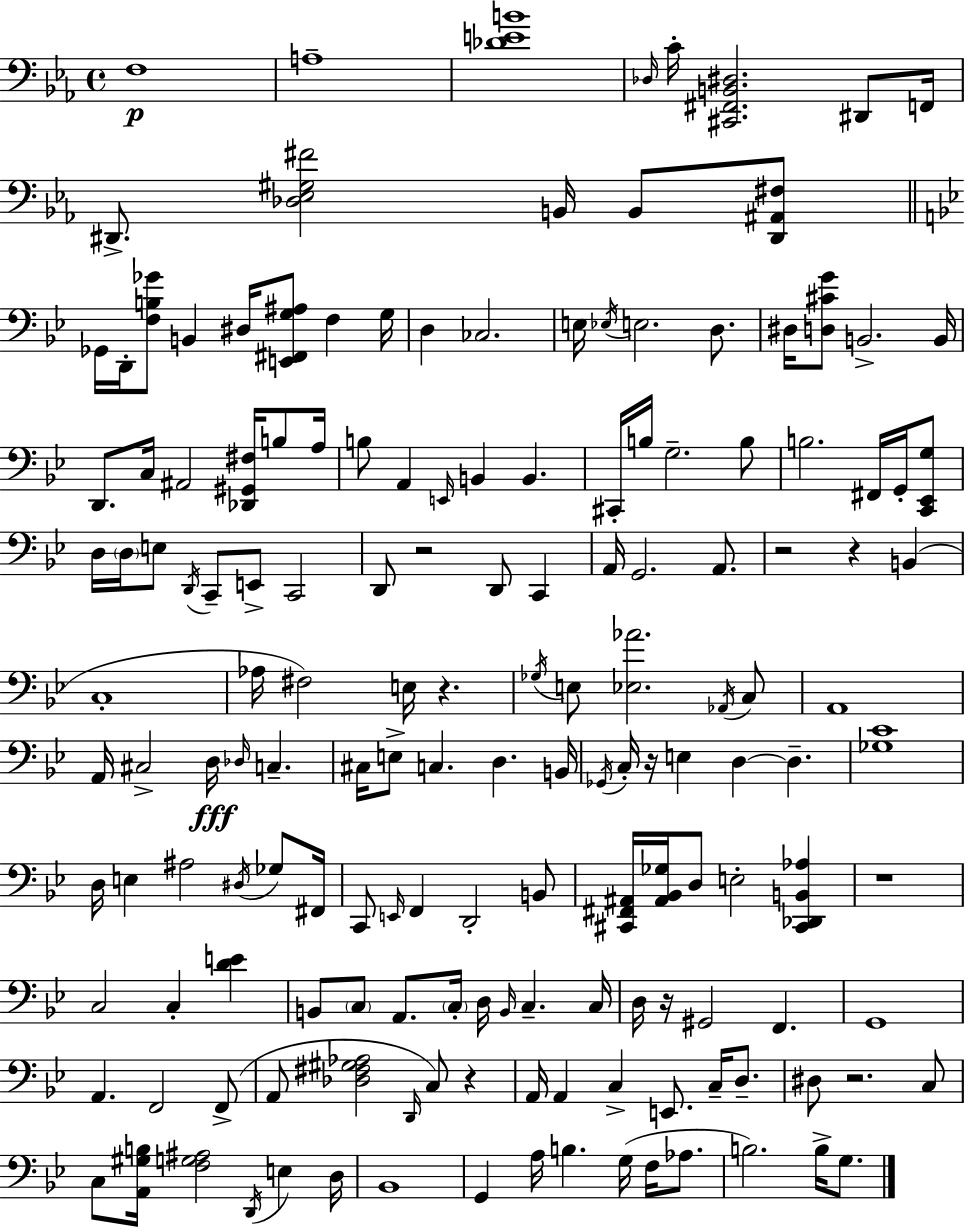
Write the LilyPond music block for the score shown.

{
  \clef bass
  \time 4/4
  \defaultTimeSignature
  \key ees \major
  f1\p | a1-- | <des' e' b'>1 | \grace { des16 } c'16-. <cis, fis, b, dis>2. dis,8 f,16 | \break dis,8.-> <des ees gis fis'>2 b,16 b,8 <dis, ais, fis>8 | \bar "||" \break \key bes \major ges,16 d,16-. <f b ges'>8 b,4 dis16 <e, fis, g ais>8 f4 g16 | d4 ces2. | e16 \acciaccatura { ees16 } e2. d8. | dis16 <d cis' g'>8 b,2.-> b,16 | \break d,8. c16 ais,2 <des, gis, fis>16 b8 a16 | b8 a,4 \grace { e,16 } b,4 b,4. | cis,16-. b16 g2.-- b8 | b2. fis,16 g,16-. <c, ees, g>8 | \break d16 \parenthesize d16 e8 \acciaccatura { d,16 } c,8-- e,8-> c,2 | d,8 r2 d,8 c,4 | a,16 g,2. a,8. | r2 r4 b,4( | \break c1-. | aes16 fis2) e16 r4. | \acciaccatura { ges16 } e8 <ees aes'>2. \acciaccatura { aes,16 } c8 | a,1 | \break a,16 cis2-> d16\fff \grace { des16 } c4.-- | cis16 e8-> c4. d4. b,16 | \acciaccatura { ges,16 } c16-. r16 e4 d4~ d4.-- | <ges c'>1 | \break d16 e4 ais2 \acciaccatura { dis16 } ges8 fis,16 | c,8 \grace { e,16 } f,4 d,2-. b,8 | <cis, fis, ais,>16 <ais, bes, ges>16 d8 e2-. <cis, des, b, aes>4 | r1 | \break c2 c4-. <d' e'>4 | b,8 \parenthesize c8 a,8. \parenthesize c16-. d16 \grace { b,16 } c4.-- c16 | d16 r16 gis,2 f,4. | g,1 | \break a,4. f,2 f,8->( | a,8 <des fis gis aes>2 \grace { d,16 } c8) r4 | a,16 a,4 c4-> e,8. c16-- d8.-- | dis8 r2. c8 | \break c8 <a, gis b>16 <f g ais>2 \acciaccatura { d,16 } e4 d16 | bes,1 | g,4 a16 b4. g16( f16 aes8. | b2.) b16-> g8. | \break \bar "|."
}